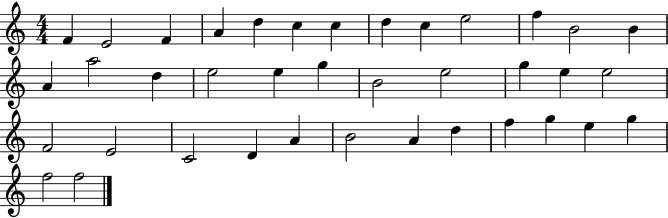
{
  \clef treble
  \numericTimeSignature
  \time 4/4
  \key c \major
  f'4 e'2 f'4 | a'4 d''4 c''4 c''4 | d''4 c''4 e''2 | f''4 b'2 b'4 | \break a'4 a''2 d''4 | e''2 e''4 g''4 | b'2 e''2 | g''4 e''4 e''2 | \break f'2 e'2 | c'2 d'4 a'4 | b'2 a'4 d''4 | f''4 g''4 e''4 g''4 | \break f''2 f''2 | \bar "|."
}